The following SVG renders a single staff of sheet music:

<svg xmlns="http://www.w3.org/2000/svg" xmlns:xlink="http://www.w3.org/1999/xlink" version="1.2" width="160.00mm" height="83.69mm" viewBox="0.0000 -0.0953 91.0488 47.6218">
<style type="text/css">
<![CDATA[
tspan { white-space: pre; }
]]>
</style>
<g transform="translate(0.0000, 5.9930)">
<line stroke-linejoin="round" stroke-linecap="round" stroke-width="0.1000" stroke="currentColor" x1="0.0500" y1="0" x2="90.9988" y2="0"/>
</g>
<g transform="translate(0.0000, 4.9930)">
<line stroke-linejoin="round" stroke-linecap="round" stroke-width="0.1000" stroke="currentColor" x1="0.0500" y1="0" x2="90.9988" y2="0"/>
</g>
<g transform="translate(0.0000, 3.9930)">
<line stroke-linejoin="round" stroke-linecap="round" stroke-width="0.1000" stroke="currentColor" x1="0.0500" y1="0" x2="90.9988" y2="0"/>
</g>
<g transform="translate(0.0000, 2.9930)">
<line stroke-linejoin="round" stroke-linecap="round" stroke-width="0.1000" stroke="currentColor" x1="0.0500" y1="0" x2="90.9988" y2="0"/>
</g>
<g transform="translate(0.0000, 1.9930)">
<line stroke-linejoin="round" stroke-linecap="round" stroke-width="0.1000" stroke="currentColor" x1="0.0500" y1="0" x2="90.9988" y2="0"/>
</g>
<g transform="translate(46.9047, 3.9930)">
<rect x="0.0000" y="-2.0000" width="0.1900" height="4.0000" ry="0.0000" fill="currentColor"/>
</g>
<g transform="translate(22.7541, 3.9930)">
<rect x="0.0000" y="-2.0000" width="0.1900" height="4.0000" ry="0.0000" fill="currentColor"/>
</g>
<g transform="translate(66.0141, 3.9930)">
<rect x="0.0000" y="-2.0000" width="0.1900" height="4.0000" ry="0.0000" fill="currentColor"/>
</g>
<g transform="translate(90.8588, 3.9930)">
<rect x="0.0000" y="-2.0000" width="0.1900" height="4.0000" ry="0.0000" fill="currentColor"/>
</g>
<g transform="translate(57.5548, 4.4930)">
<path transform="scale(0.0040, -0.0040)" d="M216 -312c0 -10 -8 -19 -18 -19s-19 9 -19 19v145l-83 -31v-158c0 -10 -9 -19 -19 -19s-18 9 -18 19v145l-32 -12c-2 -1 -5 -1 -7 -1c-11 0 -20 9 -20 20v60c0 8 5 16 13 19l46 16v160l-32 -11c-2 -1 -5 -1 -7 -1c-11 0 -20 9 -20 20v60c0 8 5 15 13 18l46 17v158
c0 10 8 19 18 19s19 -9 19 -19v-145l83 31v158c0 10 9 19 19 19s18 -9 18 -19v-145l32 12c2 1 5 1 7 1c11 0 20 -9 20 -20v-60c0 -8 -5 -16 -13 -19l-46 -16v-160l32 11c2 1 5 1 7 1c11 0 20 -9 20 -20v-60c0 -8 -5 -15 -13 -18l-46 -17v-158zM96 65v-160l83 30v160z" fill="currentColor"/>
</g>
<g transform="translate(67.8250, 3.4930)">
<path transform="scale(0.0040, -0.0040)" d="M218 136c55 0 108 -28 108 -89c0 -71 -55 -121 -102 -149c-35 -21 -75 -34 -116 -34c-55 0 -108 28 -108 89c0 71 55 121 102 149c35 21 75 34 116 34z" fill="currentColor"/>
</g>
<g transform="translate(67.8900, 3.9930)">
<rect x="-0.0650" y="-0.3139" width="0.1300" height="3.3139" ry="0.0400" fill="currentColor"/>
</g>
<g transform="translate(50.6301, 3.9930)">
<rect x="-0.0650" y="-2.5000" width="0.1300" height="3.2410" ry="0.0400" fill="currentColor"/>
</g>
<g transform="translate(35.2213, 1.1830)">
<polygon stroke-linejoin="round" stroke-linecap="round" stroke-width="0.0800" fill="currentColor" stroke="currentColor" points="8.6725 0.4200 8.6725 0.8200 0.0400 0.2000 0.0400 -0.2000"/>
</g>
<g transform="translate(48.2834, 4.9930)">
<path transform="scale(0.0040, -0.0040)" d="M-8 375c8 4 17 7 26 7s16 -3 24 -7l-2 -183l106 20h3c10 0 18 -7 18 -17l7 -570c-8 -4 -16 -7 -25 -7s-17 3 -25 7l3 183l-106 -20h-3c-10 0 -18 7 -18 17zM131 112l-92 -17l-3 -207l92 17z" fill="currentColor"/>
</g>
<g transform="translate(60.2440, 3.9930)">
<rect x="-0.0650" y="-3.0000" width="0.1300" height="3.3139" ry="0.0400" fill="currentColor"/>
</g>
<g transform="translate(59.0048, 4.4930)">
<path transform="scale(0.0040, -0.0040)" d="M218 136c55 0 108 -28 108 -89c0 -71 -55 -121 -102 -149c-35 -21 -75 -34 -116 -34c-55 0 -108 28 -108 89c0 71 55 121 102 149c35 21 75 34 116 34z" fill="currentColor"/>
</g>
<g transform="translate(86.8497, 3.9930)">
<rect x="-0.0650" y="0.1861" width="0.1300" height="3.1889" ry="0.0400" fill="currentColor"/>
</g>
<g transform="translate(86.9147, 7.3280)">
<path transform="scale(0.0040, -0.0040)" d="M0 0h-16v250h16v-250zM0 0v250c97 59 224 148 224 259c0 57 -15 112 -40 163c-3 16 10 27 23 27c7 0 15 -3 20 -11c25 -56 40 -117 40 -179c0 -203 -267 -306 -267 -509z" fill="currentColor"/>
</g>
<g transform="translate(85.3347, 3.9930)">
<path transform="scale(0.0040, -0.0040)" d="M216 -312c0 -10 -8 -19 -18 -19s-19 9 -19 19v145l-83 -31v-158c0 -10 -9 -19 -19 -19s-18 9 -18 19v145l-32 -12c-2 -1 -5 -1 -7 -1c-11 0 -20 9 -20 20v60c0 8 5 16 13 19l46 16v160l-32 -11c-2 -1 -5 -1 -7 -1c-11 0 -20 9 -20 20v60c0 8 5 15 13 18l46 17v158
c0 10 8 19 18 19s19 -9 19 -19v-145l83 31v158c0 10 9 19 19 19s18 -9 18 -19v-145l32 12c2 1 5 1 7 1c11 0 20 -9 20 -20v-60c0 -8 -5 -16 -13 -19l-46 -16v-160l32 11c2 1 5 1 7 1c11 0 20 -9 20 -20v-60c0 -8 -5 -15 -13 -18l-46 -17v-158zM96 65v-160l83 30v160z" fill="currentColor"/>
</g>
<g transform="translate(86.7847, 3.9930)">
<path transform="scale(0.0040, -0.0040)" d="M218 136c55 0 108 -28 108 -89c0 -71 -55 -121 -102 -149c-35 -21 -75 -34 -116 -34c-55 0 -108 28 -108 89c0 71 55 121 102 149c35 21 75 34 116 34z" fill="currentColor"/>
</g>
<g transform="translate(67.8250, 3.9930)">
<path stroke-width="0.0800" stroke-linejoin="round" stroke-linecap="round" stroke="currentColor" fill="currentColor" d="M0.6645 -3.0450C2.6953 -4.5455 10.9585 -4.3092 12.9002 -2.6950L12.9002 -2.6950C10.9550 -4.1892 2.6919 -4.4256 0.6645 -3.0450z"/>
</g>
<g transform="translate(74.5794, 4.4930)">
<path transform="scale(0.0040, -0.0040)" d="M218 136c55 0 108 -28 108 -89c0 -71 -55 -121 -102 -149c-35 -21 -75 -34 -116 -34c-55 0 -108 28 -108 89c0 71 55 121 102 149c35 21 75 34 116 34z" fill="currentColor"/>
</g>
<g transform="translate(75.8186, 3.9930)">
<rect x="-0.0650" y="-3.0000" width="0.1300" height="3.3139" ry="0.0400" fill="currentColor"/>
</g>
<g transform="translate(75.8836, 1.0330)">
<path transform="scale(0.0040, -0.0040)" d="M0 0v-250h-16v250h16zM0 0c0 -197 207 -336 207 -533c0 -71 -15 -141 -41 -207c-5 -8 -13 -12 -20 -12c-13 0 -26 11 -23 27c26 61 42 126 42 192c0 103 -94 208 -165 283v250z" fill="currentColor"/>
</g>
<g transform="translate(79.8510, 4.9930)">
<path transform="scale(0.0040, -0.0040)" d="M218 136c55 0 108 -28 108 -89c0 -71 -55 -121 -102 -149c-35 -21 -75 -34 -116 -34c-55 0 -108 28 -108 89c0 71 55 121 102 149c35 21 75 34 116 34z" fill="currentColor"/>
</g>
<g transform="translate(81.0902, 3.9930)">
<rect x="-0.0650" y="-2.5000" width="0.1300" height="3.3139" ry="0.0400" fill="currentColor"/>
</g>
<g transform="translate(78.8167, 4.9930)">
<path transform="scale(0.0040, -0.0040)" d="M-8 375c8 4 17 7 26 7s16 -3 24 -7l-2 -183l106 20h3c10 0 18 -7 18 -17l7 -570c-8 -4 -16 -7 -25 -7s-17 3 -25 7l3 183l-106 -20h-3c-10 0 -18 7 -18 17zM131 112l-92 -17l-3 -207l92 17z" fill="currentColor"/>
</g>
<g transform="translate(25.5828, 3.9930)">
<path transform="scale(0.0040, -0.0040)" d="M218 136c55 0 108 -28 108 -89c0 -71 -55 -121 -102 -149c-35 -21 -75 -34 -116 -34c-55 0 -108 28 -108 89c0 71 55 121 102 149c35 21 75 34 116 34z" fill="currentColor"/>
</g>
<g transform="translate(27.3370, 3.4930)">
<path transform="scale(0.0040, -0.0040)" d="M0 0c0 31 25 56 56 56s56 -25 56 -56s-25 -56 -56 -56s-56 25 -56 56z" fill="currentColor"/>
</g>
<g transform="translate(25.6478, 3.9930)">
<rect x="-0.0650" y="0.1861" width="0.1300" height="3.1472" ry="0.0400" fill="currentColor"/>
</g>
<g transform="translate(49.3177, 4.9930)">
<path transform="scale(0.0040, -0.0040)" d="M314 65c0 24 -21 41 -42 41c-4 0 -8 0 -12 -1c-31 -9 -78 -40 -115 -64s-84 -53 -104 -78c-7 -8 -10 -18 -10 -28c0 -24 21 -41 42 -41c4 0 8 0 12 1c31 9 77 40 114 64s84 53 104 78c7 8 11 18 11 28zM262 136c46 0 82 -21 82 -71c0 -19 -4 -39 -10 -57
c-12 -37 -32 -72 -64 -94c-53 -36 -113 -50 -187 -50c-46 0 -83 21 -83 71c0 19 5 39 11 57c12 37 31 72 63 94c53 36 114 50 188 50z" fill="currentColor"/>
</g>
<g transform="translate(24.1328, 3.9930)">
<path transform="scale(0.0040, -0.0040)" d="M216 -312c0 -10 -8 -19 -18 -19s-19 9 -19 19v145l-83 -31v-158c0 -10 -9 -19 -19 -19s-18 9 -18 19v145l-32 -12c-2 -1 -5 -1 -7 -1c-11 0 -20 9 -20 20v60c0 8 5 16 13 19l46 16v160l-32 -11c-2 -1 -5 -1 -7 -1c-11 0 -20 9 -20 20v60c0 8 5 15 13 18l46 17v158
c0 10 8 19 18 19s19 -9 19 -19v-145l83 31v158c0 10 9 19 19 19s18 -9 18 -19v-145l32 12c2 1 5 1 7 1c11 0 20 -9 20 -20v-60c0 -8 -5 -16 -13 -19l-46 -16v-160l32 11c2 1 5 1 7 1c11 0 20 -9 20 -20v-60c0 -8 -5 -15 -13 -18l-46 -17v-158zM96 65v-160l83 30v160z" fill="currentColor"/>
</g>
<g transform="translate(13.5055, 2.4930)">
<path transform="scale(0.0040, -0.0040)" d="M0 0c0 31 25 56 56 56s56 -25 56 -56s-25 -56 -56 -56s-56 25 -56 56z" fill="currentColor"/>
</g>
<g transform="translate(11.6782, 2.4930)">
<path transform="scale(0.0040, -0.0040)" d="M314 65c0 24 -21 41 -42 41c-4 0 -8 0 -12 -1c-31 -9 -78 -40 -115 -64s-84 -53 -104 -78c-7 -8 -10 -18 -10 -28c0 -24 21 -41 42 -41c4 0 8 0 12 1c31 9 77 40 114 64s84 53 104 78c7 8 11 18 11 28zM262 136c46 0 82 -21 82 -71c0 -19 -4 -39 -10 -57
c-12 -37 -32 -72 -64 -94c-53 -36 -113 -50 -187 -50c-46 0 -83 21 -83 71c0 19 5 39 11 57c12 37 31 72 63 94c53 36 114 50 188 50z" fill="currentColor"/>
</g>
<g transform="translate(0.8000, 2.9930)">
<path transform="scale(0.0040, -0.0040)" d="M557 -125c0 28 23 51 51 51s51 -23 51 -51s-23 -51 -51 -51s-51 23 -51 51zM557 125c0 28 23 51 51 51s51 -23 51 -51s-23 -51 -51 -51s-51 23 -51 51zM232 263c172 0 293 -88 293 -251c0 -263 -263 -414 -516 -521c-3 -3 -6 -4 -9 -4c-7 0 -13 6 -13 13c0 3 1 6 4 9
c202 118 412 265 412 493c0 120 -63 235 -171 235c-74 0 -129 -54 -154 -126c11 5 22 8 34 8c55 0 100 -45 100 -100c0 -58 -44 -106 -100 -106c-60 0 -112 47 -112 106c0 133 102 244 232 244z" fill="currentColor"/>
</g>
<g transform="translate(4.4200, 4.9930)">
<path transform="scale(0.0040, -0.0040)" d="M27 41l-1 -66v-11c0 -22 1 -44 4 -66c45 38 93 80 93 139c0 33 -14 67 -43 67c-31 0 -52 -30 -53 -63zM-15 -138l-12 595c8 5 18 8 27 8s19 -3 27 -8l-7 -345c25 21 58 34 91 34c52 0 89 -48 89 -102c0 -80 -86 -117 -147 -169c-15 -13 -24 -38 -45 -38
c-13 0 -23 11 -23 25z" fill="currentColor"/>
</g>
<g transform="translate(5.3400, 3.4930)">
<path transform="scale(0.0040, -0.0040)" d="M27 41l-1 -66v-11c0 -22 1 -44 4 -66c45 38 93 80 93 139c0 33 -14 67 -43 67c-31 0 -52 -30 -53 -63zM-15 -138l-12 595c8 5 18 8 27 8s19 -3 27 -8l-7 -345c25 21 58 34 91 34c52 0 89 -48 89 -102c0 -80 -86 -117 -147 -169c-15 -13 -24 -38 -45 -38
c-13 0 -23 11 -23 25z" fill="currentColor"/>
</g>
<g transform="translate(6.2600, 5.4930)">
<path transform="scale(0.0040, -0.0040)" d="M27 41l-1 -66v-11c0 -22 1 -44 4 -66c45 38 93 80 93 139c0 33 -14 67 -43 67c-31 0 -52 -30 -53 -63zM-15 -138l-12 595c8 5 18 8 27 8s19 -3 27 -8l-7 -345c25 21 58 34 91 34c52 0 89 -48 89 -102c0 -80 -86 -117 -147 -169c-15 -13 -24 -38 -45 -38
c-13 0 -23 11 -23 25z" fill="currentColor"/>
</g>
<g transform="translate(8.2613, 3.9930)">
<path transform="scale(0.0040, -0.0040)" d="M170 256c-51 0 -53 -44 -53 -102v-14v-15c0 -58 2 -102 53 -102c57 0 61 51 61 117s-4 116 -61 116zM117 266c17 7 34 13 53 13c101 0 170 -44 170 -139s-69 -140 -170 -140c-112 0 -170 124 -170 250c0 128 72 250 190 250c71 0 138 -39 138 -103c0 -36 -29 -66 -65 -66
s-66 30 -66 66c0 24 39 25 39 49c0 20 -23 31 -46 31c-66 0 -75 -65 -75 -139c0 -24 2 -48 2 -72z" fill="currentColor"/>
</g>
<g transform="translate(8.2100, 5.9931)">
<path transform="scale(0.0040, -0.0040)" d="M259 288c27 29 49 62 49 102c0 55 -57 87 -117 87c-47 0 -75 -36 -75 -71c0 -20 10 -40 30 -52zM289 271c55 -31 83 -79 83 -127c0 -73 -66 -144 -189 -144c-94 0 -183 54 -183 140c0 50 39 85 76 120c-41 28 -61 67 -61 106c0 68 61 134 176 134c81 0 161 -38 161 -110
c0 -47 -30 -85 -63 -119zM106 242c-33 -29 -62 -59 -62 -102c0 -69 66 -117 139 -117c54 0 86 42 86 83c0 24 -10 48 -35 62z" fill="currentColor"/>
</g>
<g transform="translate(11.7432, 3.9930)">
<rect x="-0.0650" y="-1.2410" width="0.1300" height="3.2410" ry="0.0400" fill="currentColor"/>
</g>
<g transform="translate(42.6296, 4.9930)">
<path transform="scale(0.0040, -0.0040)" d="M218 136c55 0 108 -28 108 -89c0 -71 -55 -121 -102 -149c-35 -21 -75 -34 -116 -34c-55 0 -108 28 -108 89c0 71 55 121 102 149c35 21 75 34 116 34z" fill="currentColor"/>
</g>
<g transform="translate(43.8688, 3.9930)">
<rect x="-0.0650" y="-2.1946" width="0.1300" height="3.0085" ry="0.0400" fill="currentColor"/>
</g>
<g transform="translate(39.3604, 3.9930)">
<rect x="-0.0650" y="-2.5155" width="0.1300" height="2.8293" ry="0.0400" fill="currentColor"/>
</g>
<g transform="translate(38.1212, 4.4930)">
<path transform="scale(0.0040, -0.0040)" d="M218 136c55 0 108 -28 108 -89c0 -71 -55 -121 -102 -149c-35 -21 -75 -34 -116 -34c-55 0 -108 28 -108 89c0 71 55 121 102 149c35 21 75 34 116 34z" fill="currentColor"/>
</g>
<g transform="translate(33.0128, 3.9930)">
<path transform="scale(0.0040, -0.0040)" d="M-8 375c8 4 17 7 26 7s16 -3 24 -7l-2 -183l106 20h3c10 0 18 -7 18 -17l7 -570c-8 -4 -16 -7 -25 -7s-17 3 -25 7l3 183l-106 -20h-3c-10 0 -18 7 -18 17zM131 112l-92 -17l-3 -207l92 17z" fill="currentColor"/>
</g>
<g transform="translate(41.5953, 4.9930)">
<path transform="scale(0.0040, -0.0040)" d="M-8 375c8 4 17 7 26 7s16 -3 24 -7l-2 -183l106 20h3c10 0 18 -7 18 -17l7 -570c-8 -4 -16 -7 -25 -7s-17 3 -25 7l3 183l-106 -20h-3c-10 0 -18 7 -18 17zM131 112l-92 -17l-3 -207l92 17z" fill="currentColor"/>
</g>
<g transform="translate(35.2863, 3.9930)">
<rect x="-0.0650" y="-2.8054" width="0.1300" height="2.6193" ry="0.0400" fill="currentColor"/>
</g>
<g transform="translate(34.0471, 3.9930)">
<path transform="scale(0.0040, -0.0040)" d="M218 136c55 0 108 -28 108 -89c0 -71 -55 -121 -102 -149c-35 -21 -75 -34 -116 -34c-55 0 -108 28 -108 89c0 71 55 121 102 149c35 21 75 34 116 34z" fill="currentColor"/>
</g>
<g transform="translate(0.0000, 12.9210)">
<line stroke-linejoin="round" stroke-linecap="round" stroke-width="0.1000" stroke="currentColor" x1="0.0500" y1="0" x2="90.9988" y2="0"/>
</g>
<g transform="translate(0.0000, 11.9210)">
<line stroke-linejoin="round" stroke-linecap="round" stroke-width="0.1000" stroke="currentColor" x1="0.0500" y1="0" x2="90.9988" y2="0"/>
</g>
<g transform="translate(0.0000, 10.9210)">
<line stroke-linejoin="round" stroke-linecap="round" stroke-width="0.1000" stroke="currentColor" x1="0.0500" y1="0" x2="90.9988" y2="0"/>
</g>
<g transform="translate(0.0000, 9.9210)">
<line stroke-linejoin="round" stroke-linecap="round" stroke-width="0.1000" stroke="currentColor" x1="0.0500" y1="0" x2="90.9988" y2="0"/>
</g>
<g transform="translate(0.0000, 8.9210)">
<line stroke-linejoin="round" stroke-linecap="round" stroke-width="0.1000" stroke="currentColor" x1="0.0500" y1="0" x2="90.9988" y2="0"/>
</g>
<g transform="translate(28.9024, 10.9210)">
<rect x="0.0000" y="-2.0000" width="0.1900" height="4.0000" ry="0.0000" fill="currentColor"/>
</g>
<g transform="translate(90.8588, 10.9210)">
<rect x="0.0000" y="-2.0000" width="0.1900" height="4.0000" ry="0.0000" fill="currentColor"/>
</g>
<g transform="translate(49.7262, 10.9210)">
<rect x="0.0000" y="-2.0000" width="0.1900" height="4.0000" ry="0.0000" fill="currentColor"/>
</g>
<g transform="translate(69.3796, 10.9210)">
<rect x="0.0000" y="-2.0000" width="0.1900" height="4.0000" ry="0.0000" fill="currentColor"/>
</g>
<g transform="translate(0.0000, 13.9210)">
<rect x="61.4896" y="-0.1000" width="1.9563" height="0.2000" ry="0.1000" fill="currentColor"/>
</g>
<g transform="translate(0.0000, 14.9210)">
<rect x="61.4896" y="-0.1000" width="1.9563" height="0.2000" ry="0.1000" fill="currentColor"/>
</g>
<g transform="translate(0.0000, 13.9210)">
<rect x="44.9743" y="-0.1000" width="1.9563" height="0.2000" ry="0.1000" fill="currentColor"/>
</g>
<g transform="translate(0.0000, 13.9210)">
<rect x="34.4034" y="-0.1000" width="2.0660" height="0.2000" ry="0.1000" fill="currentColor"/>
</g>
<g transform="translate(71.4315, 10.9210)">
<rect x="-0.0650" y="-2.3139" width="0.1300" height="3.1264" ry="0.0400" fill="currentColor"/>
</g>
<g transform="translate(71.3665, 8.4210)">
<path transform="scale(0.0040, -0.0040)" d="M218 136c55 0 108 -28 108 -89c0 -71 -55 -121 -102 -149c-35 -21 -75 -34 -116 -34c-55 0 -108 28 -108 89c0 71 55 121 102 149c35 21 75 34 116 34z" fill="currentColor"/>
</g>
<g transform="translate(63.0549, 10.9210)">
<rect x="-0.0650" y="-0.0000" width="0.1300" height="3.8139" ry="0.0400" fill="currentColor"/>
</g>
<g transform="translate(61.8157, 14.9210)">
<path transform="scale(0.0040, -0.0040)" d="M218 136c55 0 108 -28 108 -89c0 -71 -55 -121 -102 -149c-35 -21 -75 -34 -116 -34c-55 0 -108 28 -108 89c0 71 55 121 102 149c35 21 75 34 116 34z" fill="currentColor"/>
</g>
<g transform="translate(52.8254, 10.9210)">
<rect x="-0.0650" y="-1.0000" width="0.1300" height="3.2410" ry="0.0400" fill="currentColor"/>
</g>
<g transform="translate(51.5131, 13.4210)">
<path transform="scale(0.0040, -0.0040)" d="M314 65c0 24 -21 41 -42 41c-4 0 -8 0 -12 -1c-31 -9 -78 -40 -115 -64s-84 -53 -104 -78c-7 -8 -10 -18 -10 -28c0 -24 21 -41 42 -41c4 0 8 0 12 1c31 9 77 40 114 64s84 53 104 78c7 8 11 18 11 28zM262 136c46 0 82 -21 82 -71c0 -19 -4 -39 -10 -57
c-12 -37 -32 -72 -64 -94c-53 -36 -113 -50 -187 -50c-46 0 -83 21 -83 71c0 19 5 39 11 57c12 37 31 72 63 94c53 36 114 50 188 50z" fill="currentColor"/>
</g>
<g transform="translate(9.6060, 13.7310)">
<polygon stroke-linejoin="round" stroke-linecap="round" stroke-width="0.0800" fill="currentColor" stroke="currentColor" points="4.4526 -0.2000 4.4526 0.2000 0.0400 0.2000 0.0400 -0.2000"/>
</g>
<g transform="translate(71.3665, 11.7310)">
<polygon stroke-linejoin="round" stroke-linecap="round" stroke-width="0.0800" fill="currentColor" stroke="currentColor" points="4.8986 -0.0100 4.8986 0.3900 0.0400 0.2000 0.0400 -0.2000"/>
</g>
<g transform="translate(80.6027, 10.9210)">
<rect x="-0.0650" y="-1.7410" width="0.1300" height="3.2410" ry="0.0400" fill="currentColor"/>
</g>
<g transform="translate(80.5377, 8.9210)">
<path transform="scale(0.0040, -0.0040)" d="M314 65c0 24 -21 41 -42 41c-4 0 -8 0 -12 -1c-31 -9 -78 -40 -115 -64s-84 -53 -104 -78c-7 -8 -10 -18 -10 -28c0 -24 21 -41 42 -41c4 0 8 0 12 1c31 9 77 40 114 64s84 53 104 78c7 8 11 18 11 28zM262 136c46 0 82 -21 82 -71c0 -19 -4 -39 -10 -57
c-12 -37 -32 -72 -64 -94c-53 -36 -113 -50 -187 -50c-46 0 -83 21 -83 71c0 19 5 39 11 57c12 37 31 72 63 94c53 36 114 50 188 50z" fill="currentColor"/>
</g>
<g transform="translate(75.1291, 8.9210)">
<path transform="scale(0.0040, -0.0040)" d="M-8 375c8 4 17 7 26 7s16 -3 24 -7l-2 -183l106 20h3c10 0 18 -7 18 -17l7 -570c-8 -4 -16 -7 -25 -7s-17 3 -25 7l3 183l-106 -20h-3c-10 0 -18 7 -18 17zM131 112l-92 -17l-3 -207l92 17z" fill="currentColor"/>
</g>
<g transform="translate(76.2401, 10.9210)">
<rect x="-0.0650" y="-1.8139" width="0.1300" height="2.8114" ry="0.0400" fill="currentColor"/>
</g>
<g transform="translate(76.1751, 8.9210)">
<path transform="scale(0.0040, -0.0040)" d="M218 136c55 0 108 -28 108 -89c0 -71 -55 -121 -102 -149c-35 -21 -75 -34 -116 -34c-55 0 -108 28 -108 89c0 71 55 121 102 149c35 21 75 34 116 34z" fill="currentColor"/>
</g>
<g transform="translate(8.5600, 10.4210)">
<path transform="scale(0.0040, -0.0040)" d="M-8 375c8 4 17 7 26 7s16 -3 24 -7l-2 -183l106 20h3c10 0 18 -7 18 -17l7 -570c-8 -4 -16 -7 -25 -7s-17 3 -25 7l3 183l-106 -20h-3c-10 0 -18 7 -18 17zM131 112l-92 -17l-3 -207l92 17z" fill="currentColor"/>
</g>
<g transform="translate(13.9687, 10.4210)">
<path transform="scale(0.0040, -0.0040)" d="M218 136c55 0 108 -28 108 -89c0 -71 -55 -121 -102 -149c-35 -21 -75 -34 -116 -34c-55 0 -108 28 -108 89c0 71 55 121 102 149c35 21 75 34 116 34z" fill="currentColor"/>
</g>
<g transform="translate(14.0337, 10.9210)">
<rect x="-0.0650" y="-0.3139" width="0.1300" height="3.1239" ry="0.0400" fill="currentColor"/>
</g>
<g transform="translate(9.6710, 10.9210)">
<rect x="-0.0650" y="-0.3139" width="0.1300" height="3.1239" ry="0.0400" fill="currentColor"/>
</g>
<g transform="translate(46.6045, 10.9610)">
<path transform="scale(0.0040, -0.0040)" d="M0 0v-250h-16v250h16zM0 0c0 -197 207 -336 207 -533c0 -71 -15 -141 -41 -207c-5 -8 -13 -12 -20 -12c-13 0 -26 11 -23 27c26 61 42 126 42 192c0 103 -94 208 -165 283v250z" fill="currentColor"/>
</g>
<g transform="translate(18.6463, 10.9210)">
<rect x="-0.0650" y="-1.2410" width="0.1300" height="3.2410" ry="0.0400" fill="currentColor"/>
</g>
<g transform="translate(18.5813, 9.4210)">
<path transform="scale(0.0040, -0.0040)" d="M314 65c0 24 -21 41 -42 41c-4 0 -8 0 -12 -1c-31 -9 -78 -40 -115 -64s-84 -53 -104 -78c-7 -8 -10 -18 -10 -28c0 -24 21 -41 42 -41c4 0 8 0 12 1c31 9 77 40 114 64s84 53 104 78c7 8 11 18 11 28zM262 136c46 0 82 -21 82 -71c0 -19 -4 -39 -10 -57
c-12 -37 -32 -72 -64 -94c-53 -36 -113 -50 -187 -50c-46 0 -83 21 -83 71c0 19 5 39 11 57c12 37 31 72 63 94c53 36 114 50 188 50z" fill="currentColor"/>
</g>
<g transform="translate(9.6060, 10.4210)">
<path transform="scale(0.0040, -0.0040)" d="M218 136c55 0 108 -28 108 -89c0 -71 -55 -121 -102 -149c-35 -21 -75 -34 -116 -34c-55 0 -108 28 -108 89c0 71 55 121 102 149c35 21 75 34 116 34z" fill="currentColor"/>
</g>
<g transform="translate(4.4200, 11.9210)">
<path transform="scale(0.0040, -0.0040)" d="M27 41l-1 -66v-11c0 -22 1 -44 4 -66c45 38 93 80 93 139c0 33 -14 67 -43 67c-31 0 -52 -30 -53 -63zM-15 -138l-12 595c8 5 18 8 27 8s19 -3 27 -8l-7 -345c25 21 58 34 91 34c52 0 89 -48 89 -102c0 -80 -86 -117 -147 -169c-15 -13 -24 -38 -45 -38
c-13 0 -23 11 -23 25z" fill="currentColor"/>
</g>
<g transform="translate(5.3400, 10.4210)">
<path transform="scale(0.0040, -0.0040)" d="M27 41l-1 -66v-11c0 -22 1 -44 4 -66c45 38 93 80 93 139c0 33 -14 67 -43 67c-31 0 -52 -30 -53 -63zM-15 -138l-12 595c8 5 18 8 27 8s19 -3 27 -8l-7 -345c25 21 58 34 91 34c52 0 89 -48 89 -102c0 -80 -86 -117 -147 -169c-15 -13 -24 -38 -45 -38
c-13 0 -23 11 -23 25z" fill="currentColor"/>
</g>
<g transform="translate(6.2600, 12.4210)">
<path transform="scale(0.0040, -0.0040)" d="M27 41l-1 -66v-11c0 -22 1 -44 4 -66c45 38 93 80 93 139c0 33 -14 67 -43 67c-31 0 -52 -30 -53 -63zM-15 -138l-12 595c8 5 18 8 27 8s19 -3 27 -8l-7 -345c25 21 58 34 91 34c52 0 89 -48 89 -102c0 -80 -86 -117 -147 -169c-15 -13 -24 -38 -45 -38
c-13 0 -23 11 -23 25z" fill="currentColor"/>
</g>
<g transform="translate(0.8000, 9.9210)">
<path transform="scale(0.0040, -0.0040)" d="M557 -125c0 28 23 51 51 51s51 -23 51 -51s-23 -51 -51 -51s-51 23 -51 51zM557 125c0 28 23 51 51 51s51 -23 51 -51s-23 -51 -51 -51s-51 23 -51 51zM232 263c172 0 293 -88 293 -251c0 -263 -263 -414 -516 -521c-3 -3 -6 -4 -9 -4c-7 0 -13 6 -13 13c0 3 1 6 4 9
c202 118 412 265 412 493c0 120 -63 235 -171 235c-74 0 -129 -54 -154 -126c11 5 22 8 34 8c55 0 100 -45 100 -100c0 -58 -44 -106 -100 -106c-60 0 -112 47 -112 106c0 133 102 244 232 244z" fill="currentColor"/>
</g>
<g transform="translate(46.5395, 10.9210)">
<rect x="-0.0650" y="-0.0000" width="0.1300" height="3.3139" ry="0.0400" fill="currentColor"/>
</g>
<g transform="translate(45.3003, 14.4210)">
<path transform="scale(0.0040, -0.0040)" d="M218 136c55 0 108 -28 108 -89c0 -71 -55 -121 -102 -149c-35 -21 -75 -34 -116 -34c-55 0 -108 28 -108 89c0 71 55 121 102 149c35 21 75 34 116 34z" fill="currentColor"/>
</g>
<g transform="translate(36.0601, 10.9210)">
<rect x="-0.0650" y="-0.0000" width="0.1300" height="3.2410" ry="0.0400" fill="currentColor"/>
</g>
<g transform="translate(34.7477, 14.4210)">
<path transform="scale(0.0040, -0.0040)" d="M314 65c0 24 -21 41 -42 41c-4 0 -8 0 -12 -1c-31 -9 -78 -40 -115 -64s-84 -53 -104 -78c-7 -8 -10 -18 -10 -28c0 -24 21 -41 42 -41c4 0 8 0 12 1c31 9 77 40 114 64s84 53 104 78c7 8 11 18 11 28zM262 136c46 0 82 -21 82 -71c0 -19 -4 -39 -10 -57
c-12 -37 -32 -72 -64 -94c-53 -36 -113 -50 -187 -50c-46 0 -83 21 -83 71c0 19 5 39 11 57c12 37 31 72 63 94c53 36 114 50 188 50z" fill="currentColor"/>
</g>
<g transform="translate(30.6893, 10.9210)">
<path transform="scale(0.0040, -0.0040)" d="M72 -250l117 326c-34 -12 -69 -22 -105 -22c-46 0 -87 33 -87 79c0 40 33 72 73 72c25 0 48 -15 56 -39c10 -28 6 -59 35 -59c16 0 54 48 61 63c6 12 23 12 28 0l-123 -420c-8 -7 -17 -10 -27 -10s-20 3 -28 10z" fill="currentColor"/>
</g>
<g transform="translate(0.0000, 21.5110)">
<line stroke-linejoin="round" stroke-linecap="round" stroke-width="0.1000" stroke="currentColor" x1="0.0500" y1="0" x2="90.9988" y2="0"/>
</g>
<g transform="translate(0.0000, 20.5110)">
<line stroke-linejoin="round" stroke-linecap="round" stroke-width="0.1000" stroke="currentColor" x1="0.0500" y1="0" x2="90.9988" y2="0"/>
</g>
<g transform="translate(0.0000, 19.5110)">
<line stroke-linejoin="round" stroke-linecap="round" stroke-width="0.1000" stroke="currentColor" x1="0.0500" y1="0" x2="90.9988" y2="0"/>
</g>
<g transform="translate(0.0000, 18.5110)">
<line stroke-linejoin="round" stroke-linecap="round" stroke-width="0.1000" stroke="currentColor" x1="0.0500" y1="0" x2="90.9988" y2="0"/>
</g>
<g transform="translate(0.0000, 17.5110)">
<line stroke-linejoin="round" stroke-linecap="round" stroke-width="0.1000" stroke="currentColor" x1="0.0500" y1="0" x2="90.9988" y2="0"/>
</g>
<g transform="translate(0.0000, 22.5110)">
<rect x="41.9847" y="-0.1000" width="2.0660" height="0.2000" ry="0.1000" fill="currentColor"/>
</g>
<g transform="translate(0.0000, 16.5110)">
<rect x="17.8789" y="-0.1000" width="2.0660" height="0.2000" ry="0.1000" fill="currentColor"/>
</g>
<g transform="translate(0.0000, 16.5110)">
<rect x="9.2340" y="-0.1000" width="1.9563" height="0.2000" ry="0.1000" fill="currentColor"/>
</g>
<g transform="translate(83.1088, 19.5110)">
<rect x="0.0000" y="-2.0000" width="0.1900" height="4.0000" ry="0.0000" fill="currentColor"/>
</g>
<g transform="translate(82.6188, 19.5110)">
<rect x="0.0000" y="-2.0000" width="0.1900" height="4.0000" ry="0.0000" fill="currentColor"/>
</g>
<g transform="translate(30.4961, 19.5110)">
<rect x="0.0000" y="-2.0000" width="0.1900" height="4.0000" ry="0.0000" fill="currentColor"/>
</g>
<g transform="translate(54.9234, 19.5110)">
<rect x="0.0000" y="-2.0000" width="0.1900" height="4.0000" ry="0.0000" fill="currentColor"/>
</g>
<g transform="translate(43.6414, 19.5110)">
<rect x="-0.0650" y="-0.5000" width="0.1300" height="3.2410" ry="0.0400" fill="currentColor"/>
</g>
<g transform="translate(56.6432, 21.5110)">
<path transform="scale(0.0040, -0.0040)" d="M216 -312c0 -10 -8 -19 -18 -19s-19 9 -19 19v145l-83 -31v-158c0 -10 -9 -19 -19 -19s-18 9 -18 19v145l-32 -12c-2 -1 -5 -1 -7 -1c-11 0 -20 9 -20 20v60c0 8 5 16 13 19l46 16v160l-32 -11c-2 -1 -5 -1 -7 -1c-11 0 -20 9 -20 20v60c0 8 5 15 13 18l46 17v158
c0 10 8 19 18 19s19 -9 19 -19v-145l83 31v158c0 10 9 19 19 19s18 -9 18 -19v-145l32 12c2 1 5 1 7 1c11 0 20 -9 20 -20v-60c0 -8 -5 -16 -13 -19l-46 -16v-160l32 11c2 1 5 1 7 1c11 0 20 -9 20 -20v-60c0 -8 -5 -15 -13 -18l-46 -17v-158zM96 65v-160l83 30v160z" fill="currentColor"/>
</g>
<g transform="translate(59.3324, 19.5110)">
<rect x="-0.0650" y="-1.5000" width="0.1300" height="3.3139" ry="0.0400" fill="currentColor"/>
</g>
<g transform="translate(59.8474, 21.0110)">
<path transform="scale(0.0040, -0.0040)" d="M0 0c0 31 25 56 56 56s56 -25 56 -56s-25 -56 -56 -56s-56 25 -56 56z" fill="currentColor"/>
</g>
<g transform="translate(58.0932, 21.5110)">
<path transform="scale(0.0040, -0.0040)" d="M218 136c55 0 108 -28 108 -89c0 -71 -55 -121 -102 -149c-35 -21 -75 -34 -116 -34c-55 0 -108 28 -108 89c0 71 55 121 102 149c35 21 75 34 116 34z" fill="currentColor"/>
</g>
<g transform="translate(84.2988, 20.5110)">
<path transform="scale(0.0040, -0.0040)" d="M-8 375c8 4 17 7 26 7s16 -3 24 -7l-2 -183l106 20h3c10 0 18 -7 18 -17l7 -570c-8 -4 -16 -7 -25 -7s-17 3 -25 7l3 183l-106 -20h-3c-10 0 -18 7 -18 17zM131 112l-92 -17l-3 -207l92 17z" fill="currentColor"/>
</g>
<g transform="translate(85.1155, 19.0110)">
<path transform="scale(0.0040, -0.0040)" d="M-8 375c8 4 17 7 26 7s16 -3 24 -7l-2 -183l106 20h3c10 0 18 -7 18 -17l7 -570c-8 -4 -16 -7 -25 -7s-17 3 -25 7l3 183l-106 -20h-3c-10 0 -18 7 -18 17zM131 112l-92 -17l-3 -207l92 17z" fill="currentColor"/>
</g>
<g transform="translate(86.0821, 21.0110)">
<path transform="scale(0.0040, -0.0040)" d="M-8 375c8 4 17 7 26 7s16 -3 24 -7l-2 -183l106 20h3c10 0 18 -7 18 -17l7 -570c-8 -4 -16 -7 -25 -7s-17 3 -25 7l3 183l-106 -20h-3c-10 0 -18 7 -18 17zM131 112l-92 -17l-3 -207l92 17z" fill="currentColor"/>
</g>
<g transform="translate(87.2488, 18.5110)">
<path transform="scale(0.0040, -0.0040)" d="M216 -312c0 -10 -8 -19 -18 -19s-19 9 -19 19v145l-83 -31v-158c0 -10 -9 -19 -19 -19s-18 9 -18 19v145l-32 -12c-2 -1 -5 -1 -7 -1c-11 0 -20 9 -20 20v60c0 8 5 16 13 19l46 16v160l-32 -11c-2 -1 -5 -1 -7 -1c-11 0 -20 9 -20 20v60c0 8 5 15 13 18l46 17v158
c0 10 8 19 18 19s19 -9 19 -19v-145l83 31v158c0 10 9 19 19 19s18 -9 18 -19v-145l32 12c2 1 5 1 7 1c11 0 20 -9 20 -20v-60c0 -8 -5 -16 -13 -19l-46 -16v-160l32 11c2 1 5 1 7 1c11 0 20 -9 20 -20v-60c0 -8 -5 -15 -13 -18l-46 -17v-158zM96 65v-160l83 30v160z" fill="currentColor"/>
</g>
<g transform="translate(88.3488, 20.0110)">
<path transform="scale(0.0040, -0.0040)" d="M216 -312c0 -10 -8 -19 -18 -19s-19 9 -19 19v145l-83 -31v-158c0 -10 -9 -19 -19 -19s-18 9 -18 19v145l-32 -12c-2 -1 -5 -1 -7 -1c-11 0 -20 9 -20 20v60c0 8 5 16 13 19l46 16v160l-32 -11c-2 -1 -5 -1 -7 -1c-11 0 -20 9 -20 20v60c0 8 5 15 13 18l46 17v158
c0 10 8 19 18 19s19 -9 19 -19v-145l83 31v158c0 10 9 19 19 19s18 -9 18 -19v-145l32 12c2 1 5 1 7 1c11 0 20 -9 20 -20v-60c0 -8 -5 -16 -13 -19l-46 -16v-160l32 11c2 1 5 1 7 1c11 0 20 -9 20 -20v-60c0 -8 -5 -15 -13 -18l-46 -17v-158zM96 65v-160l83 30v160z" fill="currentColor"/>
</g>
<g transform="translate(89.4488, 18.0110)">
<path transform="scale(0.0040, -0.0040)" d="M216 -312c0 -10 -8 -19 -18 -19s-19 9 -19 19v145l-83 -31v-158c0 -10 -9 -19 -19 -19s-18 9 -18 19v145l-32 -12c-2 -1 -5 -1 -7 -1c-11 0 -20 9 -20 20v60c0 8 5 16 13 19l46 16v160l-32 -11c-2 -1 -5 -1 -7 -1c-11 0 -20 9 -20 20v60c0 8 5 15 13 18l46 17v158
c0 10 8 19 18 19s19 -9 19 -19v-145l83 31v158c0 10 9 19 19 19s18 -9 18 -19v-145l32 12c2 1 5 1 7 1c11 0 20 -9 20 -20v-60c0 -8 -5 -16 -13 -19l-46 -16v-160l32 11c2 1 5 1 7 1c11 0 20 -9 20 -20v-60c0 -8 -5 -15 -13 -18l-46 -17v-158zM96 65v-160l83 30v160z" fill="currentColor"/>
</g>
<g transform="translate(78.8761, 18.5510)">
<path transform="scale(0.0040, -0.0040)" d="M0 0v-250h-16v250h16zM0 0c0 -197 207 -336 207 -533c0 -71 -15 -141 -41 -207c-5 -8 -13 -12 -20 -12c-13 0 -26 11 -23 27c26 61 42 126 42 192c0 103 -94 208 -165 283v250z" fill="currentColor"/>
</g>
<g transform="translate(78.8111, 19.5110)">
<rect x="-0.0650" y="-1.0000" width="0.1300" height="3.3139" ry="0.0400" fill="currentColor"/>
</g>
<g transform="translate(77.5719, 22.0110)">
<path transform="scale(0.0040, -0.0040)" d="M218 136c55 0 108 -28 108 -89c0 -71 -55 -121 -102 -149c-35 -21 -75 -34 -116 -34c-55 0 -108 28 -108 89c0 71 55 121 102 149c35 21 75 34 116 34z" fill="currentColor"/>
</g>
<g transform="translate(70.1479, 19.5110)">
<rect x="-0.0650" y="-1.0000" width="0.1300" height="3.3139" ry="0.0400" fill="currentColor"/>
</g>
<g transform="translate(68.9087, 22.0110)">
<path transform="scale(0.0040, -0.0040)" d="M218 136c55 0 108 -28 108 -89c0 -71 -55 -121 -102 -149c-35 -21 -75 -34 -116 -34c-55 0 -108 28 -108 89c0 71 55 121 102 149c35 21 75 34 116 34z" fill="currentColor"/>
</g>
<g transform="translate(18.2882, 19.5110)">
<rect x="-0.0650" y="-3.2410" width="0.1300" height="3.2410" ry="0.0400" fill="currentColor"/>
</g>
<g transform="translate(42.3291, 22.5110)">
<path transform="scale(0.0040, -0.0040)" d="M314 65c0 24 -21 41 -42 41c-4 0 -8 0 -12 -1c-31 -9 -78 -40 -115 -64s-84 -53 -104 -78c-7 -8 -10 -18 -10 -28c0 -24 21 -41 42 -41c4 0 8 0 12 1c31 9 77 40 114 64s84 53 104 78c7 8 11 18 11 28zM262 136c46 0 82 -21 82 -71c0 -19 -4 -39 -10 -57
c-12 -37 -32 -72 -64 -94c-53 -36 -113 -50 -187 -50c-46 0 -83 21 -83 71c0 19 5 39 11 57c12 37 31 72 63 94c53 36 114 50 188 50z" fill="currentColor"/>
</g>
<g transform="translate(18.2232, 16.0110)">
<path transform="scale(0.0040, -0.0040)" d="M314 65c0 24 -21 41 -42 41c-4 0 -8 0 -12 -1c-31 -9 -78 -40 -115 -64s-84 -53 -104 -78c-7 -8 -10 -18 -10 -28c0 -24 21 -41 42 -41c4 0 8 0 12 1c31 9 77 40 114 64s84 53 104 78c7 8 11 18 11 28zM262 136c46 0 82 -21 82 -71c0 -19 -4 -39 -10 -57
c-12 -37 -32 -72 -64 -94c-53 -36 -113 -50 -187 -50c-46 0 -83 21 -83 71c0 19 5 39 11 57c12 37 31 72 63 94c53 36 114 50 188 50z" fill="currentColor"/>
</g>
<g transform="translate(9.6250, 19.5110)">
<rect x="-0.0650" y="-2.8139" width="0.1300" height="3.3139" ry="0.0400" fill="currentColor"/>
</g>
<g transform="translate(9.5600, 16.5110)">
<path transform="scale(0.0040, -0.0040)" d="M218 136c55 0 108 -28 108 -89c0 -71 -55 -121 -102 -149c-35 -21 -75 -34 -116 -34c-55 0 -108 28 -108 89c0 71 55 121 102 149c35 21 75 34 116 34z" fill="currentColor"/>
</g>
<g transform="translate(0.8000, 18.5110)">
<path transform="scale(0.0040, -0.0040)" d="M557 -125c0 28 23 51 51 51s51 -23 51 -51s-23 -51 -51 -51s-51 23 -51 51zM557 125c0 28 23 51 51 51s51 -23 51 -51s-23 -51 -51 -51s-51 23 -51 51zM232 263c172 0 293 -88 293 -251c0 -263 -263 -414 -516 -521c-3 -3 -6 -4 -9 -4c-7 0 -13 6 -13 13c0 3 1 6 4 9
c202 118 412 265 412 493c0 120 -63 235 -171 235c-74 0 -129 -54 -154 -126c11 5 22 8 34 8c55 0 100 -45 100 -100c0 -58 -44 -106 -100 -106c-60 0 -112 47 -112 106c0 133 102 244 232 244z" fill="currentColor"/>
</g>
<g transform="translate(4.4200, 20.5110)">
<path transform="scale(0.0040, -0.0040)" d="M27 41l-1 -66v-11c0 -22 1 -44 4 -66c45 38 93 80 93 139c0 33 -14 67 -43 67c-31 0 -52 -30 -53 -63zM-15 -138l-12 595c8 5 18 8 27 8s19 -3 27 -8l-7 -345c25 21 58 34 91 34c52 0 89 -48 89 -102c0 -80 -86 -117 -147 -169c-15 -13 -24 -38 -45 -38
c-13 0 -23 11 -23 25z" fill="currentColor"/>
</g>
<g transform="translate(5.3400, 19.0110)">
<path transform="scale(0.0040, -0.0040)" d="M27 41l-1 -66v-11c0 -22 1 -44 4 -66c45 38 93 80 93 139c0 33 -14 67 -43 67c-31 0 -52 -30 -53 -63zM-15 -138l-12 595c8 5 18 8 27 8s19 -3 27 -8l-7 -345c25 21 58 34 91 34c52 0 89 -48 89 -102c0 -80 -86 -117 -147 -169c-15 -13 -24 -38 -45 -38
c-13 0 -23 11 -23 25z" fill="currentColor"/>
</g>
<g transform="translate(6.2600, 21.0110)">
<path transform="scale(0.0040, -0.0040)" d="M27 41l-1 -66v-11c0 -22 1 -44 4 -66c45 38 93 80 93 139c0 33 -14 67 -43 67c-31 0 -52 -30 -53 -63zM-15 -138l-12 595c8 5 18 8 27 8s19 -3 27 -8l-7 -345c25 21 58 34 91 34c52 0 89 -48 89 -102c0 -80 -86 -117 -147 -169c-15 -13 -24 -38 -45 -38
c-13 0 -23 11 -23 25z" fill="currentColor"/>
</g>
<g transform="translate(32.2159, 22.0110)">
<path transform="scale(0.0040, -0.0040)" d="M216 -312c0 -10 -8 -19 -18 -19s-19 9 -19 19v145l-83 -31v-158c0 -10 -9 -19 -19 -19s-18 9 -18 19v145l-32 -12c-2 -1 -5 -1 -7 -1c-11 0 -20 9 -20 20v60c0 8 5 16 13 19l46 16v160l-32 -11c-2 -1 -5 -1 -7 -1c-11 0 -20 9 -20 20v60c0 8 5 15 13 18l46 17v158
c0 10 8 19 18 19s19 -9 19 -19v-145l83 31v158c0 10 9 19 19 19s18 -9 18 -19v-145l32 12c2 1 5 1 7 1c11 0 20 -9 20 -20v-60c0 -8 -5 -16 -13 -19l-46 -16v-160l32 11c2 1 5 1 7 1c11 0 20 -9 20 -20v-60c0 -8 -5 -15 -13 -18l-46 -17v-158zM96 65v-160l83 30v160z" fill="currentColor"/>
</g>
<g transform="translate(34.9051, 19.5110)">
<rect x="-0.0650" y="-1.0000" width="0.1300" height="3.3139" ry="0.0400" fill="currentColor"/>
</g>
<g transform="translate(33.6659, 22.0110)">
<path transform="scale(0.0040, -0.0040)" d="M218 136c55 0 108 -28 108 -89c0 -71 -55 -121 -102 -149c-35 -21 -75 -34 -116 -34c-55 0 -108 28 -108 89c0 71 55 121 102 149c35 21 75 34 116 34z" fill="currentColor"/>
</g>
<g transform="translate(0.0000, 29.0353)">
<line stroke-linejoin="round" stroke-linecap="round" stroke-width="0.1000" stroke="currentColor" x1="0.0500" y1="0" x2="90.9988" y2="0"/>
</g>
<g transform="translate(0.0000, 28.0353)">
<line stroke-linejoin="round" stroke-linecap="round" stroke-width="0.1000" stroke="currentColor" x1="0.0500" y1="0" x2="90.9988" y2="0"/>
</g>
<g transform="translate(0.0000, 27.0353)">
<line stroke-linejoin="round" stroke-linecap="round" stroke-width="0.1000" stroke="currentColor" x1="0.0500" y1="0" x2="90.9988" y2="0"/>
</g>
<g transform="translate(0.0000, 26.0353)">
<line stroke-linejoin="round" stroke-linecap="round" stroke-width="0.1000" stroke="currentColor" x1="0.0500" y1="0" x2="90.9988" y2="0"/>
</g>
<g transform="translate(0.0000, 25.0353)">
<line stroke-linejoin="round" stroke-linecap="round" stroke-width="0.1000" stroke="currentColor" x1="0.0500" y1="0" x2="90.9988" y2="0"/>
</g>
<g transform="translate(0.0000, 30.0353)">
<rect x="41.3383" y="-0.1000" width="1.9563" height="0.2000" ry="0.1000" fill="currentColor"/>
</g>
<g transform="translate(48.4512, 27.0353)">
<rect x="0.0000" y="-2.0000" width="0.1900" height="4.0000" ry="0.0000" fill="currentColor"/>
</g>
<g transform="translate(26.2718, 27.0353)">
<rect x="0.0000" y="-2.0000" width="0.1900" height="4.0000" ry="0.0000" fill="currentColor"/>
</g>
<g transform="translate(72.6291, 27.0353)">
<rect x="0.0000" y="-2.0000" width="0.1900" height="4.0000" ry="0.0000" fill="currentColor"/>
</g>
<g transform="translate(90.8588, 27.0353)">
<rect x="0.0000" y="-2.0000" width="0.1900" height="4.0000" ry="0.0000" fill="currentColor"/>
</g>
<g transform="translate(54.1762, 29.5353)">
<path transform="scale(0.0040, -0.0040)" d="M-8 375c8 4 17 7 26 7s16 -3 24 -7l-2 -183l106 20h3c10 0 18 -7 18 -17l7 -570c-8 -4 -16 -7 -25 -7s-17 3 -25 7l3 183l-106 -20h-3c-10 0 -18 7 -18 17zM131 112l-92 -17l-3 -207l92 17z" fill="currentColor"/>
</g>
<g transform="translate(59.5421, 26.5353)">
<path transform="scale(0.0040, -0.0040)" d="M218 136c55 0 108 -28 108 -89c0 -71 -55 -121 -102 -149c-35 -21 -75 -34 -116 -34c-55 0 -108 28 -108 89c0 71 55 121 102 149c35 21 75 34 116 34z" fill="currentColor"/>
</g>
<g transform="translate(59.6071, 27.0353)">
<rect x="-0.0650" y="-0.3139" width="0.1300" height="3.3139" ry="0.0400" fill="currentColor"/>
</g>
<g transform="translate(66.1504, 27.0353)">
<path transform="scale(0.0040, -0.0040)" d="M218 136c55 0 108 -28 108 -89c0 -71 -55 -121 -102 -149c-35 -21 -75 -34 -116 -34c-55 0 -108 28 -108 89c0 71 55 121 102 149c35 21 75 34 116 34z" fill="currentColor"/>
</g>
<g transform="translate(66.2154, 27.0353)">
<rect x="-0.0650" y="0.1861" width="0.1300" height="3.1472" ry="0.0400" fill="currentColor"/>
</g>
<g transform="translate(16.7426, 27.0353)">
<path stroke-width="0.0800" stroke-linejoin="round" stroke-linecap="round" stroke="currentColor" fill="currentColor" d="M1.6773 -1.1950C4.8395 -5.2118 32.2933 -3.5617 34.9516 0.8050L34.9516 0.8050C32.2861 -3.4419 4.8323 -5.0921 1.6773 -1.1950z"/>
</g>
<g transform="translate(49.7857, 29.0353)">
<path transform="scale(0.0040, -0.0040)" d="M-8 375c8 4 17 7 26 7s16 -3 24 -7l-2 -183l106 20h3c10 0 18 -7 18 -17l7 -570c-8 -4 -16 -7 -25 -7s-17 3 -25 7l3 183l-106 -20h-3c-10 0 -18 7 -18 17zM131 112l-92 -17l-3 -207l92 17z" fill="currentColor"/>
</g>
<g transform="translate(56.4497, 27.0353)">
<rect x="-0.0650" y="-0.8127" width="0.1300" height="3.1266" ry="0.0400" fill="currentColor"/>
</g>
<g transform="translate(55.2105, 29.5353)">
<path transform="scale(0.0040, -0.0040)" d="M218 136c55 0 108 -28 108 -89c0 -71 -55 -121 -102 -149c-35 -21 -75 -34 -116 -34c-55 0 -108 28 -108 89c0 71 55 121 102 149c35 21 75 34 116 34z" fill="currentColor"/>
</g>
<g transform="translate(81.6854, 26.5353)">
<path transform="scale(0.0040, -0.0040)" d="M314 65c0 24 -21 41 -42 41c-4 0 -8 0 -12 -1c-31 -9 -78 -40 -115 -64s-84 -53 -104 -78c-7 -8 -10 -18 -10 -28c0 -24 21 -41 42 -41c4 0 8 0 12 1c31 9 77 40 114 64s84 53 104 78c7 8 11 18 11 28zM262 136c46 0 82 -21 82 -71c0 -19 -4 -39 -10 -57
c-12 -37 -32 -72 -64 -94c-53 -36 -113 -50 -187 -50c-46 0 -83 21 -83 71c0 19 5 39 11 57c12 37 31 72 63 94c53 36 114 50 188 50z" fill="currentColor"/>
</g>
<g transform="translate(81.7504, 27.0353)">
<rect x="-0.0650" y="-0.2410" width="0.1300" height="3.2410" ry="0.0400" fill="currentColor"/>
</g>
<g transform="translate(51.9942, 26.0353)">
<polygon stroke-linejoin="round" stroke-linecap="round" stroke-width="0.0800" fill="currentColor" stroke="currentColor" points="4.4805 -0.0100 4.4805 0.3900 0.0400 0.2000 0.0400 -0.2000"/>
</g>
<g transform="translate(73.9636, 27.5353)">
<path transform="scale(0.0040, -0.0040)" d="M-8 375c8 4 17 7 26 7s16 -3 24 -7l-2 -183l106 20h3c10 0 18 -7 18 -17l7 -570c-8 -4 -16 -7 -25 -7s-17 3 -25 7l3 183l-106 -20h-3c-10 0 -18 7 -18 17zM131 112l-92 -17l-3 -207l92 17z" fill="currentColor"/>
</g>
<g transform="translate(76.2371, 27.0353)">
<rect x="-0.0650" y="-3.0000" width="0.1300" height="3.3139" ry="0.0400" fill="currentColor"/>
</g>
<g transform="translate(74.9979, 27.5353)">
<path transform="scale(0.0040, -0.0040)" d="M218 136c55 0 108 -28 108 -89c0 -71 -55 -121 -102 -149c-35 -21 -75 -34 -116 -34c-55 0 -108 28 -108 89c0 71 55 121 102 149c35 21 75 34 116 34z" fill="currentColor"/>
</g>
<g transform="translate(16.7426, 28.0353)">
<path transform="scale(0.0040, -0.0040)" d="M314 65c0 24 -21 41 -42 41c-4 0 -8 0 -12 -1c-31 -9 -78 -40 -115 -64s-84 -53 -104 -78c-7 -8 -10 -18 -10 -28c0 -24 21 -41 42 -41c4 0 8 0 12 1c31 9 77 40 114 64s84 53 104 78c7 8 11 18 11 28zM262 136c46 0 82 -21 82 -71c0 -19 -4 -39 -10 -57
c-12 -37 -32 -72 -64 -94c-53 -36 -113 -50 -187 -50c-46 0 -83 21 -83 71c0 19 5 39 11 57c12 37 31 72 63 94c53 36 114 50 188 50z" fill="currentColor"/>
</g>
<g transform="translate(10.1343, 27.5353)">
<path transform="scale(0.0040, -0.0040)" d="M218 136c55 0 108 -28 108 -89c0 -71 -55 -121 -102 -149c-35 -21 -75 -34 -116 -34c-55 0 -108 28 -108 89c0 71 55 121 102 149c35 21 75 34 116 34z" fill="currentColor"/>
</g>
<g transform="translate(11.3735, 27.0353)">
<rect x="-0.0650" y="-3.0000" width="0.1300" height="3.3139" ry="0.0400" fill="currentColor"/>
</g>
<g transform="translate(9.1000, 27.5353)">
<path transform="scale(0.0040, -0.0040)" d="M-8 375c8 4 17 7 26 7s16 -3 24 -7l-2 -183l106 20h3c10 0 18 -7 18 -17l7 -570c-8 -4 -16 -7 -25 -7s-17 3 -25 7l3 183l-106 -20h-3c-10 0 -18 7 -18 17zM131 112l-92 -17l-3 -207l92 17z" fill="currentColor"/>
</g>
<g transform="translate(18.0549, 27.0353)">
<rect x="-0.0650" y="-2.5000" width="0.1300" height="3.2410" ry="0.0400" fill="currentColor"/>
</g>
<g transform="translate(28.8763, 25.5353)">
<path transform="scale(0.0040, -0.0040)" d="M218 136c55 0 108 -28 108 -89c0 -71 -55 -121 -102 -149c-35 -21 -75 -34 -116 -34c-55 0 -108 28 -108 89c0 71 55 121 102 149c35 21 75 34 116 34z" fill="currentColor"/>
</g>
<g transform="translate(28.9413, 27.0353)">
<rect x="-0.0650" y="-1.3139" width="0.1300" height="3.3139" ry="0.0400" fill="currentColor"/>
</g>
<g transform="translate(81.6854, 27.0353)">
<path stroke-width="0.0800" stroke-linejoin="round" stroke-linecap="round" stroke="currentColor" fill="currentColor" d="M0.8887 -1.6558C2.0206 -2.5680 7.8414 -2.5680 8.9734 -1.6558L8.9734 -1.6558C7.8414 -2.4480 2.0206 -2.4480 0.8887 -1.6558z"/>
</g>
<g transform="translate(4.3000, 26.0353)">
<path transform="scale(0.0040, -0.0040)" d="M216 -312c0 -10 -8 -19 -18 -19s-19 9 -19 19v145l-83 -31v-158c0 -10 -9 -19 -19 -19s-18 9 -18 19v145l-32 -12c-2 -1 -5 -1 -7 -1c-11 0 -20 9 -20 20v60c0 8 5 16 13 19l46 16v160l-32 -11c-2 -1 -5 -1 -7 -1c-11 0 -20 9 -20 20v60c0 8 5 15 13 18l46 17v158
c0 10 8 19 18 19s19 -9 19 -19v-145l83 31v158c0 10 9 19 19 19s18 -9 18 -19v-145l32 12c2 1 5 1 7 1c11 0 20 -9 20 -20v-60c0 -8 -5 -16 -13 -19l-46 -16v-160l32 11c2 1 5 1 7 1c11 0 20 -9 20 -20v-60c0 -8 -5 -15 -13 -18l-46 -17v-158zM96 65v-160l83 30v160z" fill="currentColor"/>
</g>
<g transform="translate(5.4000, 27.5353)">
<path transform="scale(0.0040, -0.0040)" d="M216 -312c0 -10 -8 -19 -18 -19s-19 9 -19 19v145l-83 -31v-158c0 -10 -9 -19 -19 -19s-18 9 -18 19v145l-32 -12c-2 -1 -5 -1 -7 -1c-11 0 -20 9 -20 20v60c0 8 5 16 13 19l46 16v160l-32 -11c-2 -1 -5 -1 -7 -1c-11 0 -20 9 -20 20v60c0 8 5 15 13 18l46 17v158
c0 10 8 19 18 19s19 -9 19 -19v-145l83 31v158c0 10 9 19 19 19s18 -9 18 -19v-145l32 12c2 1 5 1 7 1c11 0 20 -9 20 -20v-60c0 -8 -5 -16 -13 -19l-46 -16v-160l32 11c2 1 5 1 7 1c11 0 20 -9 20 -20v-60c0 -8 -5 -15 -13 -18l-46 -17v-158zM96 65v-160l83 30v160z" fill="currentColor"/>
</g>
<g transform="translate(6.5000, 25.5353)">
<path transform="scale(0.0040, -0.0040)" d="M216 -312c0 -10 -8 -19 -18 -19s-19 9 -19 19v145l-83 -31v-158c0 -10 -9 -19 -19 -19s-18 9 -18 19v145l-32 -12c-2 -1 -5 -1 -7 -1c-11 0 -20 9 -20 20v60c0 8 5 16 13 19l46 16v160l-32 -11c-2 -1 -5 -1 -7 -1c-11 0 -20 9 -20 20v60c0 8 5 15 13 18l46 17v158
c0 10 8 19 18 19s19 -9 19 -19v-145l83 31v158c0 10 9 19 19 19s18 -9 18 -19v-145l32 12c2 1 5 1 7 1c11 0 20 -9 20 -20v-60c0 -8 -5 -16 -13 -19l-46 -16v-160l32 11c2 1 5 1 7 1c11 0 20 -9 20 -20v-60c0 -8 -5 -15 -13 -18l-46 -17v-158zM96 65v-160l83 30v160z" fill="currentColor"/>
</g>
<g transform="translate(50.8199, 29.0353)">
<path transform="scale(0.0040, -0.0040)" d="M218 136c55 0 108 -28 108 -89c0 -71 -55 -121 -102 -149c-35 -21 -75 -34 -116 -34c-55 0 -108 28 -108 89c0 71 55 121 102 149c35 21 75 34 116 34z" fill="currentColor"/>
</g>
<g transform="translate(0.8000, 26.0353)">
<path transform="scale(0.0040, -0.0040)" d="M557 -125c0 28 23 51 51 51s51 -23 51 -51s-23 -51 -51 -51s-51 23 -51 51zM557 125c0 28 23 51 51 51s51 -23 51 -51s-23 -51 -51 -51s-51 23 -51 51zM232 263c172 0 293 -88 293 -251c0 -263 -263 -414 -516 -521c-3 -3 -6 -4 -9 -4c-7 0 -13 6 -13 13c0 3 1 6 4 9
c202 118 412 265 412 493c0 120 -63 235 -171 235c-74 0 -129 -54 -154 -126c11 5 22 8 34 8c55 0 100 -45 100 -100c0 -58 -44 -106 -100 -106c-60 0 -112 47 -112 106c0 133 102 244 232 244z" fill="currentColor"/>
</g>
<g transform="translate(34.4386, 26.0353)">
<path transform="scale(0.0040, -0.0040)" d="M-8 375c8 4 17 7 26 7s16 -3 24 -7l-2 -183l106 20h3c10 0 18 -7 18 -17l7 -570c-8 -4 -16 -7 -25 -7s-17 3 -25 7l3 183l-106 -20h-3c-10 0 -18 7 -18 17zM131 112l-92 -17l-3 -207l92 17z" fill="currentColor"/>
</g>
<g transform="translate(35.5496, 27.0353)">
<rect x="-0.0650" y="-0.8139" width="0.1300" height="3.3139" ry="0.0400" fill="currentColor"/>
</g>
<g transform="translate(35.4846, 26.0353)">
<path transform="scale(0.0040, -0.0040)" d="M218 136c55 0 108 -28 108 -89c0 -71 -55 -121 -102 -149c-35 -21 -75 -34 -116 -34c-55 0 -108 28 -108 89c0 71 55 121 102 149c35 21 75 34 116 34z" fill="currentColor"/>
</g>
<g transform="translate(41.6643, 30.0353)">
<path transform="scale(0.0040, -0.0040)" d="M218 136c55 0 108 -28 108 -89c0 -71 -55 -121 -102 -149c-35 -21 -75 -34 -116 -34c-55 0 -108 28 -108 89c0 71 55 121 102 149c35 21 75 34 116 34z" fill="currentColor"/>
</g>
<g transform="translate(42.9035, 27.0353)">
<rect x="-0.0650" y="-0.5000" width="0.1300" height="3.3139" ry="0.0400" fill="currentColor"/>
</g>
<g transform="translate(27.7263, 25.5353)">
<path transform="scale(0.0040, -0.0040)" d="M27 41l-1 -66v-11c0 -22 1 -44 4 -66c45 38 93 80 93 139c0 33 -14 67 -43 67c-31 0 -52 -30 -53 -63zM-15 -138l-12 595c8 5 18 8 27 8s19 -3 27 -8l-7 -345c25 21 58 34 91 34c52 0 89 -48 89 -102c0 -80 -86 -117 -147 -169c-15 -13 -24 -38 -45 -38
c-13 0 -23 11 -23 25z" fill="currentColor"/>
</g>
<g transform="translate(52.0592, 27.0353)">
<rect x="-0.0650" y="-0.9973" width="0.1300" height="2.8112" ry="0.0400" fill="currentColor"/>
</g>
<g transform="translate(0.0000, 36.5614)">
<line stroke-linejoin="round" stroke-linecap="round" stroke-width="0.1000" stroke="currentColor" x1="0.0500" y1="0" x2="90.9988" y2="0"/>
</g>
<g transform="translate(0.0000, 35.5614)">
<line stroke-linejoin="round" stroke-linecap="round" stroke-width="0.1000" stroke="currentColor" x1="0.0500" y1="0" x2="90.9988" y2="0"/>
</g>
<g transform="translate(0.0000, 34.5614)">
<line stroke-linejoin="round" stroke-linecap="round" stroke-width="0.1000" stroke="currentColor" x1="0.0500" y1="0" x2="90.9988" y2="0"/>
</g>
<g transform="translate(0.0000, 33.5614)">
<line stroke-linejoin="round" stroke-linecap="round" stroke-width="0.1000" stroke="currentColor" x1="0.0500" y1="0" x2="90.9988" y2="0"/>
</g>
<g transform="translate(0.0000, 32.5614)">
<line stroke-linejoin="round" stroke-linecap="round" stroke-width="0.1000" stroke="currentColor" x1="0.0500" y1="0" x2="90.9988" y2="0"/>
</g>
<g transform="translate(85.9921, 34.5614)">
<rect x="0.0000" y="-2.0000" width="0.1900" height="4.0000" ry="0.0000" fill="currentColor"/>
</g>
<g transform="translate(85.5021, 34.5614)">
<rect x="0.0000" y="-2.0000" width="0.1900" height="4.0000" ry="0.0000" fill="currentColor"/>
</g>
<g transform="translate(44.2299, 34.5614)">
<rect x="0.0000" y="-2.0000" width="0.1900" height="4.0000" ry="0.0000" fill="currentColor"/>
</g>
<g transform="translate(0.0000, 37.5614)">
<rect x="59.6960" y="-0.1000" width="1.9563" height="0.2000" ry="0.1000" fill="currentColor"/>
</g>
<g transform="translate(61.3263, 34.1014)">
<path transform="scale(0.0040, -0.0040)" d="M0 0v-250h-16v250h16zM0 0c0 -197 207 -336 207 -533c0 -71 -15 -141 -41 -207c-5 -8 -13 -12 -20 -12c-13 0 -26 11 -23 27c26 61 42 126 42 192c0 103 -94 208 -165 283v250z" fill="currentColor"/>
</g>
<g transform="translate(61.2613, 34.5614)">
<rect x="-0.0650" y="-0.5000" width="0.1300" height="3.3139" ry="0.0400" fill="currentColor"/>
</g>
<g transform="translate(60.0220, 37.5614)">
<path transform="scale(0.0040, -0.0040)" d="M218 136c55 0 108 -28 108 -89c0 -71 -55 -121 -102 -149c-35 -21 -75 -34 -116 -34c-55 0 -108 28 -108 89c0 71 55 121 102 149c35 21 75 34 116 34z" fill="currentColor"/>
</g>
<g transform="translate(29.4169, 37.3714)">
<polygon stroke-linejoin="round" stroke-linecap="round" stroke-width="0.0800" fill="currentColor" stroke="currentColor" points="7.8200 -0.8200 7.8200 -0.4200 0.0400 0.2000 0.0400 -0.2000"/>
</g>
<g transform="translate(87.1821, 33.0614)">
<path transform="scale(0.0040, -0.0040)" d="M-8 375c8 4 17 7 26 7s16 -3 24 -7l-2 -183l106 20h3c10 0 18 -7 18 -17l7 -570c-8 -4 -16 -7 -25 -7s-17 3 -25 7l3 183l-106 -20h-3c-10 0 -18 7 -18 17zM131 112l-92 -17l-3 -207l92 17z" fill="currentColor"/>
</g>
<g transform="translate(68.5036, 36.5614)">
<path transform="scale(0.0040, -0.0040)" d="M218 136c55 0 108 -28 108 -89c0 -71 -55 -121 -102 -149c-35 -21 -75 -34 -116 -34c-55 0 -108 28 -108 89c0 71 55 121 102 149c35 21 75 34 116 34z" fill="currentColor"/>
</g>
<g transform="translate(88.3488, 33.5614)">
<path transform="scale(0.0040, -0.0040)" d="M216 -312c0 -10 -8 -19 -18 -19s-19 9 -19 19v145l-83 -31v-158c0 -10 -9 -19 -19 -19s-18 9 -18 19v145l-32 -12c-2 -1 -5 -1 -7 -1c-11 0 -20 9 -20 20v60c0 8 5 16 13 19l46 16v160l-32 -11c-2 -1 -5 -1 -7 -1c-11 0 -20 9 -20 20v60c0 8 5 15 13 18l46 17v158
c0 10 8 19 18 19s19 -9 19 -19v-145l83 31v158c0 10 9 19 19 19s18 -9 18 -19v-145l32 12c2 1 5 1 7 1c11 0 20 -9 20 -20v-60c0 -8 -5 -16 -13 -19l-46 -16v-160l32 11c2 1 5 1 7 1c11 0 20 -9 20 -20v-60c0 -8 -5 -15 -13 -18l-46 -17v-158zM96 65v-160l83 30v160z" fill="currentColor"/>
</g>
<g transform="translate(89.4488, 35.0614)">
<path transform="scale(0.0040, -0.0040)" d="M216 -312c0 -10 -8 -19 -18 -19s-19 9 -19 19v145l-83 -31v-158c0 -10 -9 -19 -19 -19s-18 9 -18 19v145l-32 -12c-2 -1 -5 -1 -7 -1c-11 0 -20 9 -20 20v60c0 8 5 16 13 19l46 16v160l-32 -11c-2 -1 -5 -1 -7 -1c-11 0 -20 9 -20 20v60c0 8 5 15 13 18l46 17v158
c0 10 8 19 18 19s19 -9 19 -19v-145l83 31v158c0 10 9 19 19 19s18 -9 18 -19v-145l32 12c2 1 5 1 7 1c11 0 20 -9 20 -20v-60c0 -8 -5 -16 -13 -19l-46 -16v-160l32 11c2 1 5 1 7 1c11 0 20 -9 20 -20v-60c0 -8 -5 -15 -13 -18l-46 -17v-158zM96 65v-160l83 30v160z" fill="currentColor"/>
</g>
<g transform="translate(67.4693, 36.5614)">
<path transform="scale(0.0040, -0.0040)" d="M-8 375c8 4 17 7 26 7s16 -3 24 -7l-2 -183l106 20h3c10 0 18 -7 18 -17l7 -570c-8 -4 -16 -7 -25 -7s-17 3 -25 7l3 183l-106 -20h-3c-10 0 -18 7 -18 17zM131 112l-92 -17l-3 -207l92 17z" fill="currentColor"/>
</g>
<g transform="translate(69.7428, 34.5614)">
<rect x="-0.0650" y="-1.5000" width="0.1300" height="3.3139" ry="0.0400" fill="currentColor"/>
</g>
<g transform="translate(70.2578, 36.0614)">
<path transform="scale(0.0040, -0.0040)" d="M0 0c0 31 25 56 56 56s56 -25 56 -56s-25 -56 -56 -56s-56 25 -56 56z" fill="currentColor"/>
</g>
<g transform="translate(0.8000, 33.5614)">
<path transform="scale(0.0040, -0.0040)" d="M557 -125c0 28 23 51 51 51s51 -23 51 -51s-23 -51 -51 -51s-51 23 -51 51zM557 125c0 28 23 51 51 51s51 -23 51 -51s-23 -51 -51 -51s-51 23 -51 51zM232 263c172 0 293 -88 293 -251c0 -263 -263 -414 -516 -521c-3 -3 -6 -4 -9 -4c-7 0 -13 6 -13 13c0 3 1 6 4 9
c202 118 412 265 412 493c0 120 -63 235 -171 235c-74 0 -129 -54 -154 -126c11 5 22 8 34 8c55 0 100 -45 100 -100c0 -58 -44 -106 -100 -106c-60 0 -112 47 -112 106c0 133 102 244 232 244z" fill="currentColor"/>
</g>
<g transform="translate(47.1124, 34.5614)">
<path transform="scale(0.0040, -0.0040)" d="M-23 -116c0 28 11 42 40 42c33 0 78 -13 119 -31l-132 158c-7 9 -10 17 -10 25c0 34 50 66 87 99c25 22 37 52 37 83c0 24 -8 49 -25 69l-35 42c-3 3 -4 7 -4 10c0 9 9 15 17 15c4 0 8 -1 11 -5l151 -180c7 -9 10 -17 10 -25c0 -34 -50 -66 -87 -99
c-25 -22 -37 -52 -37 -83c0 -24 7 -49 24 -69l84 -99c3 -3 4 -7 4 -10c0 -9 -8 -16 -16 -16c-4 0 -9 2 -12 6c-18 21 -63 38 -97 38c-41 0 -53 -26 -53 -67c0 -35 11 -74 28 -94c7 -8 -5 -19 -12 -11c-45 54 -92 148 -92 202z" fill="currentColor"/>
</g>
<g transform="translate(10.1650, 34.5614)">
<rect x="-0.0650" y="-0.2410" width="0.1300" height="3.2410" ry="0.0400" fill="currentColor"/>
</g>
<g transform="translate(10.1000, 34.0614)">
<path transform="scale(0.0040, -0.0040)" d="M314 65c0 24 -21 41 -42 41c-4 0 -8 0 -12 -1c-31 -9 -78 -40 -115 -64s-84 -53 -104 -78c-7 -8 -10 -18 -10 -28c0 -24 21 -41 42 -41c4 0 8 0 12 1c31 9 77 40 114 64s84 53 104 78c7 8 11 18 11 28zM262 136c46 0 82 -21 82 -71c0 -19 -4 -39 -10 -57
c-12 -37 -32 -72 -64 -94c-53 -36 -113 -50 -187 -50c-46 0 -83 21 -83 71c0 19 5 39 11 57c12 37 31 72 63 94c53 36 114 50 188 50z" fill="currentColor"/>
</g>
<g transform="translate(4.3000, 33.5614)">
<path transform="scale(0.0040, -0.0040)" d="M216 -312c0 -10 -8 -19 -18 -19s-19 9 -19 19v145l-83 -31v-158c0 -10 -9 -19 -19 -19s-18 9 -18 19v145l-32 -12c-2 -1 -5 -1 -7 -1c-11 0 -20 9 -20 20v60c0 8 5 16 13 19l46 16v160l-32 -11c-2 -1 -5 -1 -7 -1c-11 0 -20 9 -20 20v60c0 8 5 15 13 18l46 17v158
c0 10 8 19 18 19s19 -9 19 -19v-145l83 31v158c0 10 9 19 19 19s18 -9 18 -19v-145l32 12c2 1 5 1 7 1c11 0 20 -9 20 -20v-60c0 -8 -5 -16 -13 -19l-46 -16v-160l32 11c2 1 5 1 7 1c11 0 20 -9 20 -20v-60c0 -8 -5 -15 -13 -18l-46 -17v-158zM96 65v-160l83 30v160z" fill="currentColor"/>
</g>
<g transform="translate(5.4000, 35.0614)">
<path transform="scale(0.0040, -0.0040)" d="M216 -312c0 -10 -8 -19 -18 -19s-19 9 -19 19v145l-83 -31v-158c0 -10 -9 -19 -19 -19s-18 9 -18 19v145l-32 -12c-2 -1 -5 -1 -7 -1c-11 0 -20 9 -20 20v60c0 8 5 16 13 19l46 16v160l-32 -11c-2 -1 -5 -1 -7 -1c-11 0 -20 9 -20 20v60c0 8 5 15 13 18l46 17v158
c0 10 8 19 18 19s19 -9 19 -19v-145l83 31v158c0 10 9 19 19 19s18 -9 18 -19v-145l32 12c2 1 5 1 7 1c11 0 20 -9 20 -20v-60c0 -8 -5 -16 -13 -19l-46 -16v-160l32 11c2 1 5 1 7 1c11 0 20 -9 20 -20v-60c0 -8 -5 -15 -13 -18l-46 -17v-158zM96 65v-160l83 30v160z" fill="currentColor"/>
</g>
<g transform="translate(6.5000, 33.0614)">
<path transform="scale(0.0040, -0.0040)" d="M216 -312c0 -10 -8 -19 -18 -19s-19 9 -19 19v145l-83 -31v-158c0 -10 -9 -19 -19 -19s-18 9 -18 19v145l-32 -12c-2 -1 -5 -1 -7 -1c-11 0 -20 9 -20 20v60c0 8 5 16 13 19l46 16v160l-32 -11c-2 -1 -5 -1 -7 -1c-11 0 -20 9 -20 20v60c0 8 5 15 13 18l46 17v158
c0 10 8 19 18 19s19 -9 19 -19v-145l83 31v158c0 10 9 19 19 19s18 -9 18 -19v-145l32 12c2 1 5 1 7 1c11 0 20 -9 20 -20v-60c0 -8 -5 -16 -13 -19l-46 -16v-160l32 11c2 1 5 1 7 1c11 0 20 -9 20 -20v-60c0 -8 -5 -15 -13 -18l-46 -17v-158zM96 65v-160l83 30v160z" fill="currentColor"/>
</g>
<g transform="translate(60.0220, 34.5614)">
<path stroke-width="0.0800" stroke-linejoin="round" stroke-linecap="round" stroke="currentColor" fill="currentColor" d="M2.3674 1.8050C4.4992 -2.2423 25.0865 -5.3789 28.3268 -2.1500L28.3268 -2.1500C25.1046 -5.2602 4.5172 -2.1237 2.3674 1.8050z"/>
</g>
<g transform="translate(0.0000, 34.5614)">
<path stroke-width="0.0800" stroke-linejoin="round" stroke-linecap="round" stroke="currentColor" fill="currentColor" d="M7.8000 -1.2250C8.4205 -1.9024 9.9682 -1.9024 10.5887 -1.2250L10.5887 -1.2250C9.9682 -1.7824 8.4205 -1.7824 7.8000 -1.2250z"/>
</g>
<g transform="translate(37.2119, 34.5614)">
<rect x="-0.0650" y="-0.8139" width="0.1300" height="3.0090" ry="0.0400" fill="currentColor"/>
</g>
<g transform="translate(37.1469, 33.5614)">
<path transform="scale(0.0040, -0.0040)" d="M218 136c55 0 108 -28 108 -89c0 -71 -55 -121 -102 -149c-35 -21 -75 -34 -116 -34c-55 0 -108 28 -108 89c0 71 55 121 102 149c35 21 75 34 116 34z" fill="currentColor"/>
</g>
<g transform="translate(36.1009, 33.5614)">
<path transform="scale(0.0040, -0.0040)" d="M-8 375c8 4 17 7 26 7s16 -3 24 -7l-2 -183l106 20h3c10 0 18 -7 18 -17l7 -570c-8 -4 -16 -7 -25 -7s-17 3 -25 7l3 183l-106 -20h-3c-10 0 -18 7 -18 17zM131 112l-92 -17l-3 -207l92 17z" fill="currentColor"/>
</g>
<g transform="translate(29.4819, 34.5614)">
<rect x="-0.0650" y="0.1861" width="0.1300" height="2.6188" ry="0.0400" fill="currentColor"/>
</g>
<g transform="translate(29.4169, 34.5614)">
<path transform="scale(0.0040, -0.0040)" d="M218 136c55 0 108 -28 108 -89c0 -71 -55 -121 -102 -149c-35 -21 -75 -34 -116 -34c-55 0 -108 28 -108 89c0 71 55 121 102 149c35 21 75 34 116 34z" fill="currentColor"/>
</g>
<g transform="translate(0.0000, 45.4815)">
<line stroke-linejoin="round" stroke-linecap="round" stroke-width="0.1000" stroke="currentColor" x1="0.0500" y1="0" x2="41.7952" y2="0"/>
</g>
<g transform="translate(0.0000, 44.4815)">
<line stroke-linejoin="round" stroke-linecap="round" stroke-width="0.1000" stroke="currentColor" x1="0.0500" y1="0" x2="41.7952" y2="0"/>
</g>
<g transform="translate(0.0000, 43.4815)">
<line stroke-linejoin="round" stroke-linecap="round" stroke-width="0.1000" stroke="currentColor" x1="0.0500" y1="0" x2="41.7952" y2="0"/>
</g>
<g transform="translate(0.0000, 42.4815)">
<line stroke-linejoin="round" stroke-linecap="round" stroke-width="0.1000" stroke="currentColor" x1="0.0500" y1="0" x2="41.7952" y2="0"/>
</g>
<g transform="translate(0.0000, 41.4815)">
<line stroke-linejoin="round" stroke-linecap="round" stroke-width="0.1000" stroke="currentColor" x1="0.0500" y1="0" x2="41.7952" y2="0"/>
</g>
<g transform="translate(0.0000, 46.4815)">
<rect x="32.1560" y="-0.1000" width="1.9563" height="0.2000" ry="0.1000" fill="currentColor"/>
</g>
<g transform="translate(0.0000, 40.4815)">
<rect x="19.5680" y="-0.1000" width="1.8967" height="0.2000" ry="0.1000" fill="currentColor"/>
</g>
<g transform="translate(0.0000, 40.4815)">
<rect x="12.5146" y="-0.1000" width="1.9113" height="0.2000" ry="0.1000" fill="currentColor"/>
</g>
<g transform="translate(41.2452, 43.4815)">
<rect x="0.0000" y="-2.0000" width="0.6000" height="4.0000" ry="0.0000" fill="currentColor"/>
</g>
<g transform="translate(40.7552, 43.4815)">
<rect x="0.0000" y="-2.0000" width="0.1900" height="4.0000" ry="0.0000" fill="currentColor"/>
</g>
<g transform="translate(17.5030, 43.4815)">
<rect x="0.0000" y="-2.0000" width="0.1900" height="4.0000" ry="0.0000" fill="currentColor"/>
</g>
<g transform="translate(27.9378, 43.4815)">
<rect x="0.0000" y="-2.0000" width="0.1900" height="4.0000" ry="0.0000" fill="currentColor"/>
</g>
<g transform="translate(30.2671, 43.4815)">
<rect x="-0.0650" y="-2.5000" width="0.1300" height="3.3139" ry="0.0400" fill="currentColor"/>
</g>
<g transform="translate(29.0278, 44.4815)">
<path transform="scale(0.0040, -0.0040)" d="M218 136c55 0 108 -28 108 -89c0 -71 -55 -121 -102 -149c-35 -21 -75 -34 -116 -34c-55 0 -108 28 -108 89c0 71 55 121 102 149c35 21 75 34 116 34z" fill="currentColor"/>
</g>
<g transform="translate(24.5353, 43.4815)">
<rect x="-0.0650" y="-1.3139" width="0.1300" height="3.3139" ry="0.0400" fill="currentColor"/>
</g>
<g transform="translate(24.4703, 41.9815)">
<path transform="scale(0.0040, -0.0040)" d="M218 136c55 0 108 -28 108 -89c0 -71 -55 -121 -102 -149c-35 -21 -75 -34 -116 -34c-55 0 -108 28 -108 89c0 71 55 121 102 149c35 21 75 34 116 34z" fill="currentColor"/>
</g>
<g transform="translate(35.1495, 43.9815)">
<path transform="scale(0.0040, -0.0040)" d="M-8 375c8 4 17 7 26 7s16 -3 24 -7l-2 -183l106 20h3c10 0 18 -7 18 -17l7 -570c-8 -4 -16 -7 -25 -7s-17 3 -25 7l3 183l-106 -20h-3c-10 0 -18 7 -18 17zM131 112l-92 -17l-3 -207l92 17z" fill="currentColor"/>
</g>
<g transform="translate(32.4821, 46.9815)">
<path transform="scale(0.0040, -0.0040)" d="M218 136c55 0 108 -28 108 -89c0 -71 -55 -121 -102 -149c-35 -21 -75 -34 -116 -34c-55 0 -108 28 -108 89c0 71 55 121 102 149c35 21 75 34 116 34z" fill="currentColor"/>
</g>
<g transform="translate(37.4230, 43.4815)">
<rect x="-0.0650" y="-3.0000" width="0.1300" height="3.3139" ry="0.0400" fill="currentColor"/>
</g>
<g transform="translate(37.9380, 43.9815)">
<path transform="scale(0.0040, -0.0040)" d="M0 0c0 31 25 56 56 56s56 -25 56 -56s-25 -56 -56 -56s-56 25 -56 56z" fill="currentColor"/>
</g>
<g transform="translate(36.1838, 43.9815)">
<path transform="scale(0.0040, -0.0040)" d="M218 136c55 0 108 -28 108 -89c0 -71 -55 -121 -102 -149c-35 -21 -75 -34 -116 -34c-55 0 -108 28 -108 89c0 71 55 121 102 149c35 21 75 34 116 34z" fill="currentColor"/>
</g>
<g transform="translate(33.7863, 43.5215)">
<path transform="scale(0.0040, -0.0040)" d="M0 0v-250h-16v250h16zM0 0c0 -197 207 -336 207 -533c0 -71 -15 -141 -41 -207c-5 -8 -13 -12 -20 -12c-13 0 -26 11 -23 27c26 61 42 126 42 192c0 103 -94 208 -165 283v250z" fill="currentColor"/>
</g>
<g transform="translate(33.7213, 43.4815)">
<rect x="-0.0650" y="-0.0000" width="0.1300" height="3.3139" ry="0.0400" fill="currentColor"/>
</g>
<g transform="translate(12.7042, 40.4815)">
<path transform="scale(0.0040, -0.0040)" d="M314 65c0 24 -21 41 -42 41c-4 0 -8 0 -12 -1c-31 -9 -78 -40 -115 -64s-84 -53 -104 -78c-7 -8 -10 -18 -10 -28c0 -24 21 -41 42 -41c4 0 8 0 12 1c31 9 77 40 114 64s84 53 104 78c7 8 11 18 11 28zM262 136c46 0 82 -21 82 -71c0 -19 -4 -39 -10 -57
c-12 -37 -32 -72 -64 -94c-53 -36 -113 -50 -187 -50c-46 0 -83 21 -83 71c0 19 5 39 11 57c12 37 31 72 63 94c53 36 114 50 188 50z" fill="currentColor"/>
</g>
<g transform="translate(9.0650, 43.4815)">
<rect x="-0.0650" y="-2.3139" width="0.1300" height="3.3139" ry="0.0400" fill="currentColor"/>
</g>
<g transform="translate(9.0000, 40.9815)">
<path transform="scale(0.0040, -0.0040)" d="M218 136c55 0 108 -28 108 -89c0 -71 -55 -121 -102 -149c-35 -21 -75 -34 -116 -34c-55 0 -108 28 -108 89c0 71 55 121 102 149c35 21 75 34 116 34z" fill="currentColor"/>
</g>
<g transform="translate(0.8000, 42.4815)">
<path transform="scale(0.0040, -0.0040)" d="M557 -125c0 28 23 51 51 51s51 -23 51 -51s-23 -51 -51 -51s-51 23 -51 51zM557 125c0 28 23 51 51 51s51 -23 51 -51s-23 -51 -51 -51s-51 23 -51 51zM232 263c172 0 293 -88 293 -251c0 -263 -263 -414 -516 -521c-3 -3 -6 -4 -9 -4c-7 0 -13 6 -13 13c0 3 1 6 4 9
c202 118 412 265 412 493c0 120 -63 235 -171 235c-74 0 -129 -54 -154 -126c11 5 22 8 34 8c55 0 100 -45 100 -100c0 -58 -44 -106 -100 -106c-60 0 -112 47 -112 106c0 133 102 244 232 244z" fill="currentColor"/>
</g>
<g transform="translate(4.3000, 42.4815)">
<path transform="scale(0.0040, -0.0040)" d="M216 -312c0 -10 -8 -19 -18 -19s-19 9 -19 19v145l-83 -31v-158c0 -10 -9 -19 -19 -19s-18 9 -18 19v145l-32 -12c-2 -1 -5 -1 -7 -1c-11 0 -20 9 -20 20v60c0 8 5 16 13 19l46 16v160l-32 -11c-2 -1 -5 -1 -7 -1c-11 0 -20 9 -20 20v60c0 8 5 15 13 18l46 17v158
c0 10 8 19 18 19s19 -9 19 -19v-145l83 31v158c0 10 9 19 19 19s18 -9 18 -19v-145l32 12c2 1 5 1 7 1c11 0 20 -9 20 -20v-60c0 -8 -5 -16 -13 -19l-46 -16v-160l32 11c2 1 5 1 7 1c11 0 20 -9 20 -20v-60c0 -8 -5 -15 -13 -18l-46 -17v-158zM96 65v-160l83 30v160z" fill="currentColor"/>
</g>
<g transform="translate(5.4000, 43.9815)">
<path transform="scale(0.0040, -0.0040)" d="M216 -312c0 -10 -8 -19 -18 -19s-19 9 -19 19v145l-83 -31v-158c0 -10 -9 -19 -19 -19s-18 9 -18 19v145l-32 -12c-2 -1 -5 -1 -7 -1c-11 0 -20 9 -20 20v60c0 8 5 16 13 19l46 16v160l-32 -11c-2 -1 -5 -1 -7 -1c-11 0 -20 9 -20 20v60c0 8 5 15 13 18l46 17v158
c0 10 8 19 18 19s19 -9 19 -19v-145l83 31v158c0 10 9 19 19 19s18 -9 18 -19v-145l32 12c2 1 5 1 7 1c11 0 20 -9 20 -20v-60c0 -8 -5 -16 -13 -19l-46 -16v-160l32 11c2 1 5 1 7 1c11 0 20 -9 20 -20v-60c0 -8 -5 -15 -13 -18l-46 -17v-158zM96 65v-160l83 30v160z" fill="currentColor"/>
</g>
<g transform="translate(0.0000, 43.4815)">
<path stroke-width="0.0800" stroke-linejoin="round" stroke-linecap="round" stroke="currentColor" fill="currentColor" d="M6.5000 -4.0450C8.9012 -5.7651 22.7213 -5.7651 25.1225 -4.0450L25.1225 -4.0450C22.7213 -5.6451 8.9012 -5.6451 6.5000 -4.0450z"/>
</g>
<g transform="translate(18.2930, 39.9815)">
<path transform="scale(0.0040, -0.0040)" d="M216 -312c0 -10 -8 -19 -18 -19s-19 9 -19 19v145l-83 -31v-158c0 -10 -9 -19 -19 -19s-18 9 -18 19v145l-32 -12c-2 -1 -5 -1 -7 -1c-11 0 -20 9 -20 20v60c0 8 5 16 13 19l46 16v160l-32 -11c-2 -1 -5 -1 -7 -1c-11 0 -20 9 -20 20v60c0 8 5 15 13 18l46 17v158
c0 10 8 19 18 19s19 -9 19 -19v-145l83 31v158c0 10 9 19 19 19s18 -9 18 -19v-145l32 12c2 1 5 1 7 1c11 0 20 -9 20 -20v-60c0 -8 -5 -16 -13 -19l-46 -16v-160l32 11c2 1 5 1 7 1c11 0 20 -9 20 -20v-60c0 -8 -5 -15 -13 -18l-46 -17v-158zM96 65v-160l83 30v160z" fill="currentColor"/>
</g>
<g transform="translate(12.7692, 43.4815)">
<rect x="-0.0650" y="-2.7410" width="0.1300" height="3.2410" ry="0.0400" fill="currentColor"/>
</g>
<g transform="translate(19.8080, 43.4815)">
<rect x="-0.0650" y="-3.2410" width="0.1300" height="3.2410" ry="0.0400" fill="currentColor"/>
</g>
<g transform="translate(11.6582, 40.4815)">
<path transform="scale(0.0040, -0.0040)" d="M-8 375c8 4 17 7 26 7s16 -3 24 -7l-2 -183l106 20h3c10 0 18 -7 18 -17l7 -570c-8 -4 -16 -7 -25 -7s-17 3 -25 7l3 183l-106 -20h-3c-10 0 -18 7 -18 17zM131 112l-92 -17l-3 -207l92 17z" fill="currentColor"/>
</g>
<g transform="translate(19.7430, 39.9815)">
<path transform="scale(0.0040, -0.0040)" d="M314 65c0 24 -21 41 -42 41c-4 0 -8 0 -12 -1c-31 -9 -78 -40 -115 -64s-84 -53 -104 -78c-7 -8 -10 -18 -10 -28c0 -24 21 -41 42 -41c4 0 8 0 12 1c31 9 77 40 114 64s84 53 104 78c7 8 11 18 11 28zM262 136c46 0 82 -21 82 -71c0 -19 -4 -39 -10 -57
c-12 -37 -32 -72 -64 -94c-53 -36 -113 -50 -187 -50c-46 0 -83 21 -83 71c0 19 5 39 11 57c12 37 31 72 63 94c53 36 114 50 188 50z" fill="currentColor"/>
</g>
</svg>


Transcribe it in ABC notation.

X:1
T:
M:6/8
L:1/8
K:Eb clef=bass
G,6 | ^D,3 =D, C, =B,, | =B,,4 ^C,2 | (E,2 C, =B,,2) ^D, |
=E, =E, G,4 | z D,,4 D,, | F,,4 C,,2 | B, =A, =A,4 |
C2 D4 | ^F,,2 E,,4 | ^G,,3 F,,2 F,, ||
K:A clef=bass
=C,2 (B,,4 | _G,2 =F,2 E,,2 | =G,,) =F,, E,2 D,2 | =C,2 E,4- |
E,4 D, =F, | z2 (E,, =G,,3 ||
K:D clef=bass
B,2 =C4 | ^D4 G,2) | B,,2 D,, =C,3 |]